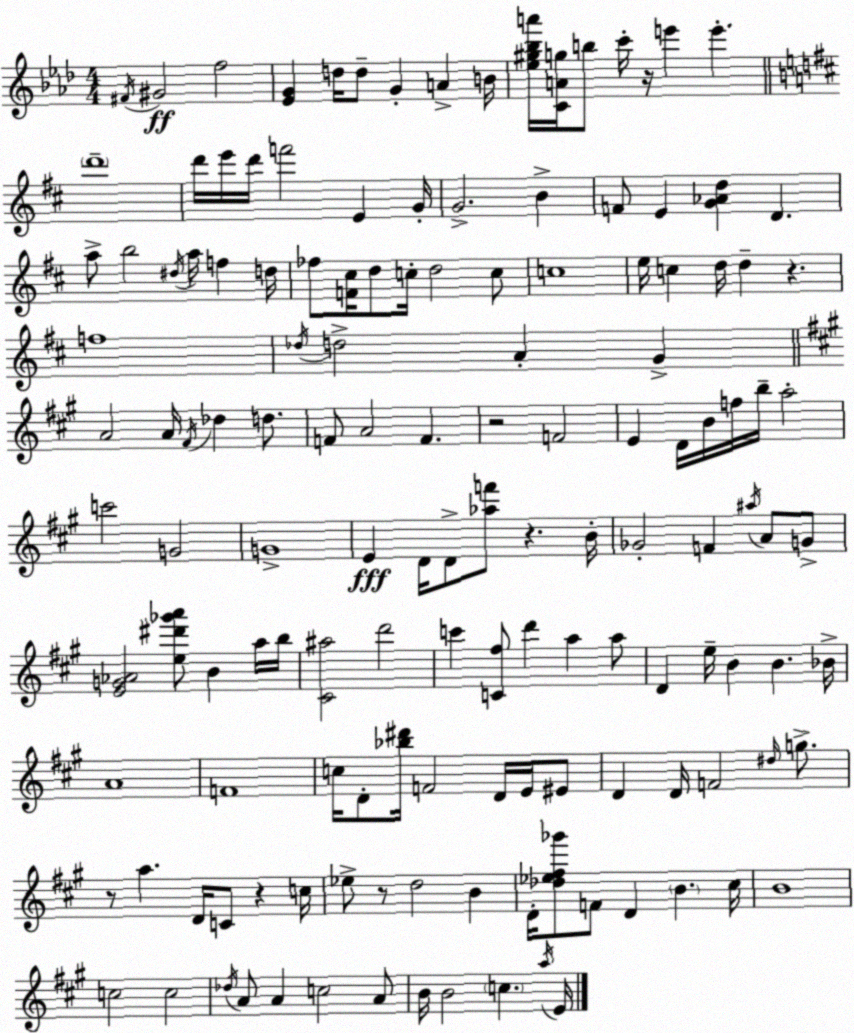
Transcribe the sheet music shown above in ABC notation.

X:1
T:
M:4/4
L:1/8
K:Ab
{/^F/2} !ff!^G4 =f4 | [EG]2 =d/2 !tenuto!=d .G2 !accent!=A2 =B/2 | [e^gb=a']/2 [C=A=g]/2 =b .c'/2 z/2 =e'2 .=e'3 ||
K:D
!tenuto!d'8 | d'/2 e'/2 d'/2 =f'4 E2 .G/2 | !accent!G6 !accent!B2 | =F E2 [G_Ad]2 D3 |
!accent!a b4 {/^d/2} a/2 =f2 =d/2 | _f [=Fc]/2 d .=c/2 d4 =c | =c8 | e/2 =c2 d/2 !tenuto!d2 z3 |
=f8 | {/_d/2} !accent!=d4 .A2 !accent!G2 ||
K:A
A4 A/2 {/F/2} _d2 =d3/2 | =F A4 =F3 | z4 =F4 | E2 D/2 B/2 =f/2 !tenuto!b/2 .a4 |
=c'4 =G4 | !accent!=G8 | !fff!E2 D/2 !accent!D [_a=f'] z3 .B/2 | ._G4 =F2 {/^a/2} =A !accent!=G |
[E=G_A]4 [e^d'_g'=a'] B2 =a/2 b/2 | [C^a]4 d'4 | =c'2 [=Cf] d'2 a2 a | D2 !tenuto!e/2 B2 B3 !accent!_B/2 |
A8 | =F8 | =c/2 .D [_b^d']/2 =F4 =D/2 E/2 ^E | D2 D/2 =F4 {^d/2} !accent!=g3/2 |
z a3 D/2 =C z2 =c/2 | !accent!_e z d4 B2 | .D/2 [_d_ef_g'] =F =D2 B3 c/2 | B8 |
=c4 =c4 | {/_d/2} A A2 =c4 A | B/2 B4 =c3 {/a/2} E/2 |]